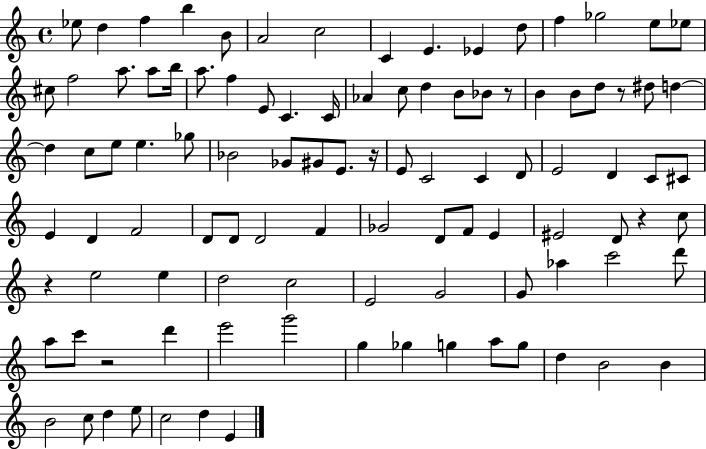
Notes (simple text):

Eb5/e D5/q F5/q B5/q B4/e A4/h C5/h C4/q E4/q. Eb4/q D5/e F5/q Gb5/h E5/e Eb5/e C#5/e F5/h A5/e. A5/e B5/s A5/e. F5/q E4/e C4/q. C4/s Ab4/q C5/e D5/q B4/e Bb4/e R/e B4/q B4/e D5/e R/e D#5/e D5/q D5/q C5/e E5/e E5/q. Gb5/e Bb4/h Gb4/e G#4/e E4/e. R/s E4/e C4/h C4/q D4/e E4/h D4/q C4/e C#4/e E4/q D4/q F4/h D4/e D4/e D4/h F4/q Gb4/h D4/e F4/e E4/q E#4/h D4/e R/q C5/e R/q E5/h E5/q D5/h C5/h E4/h G4/h G4/e Ab5/q C6/h D6/e A5/e C6/e R/h D6/q E6/h G6/h G5/q Gb5/q G5/q A5/e G5/e D5/q B4/h B4/q B4/h C5/e D5/q E5/e C5/h D5/q E4/q